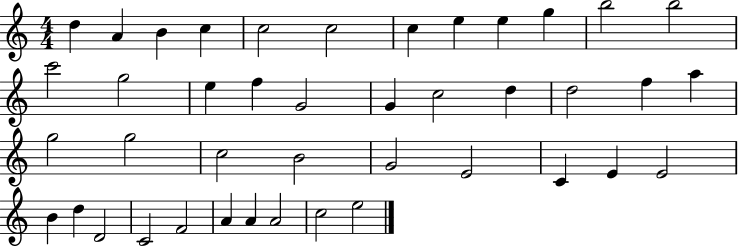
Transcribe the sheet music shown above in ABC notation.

X:1
T:
M:4/4
L:1/8
K:C
d2 A2 B2 c2 | c4 c4 | c2 e2 e2 g2 | b4 b4 |
c'4 g4 | e2 f2 G4 | G2 c4 d2 | d4 f2 a2 |
g4 g4 | c4 B4 | G4 E4 | C2 E2 E4 |
B2 d2 D4 | C4 F4 | A2 A2 A4 | c4 e4 |]